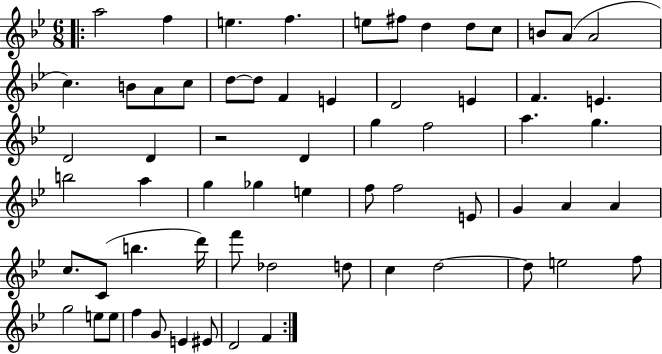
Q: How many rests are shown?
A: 1